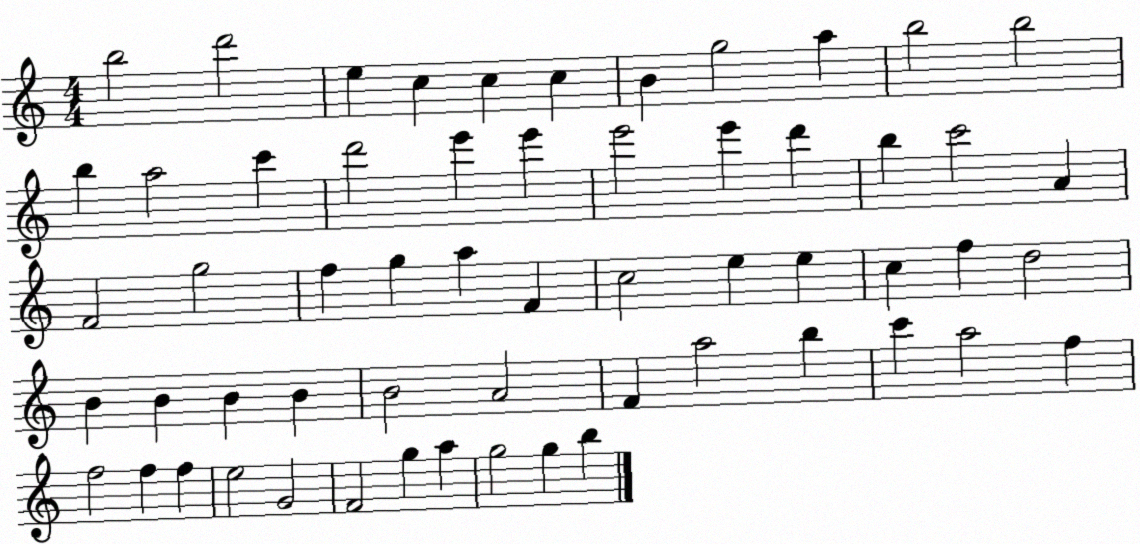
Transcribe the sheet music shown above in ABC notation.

X:1
T:
M:4/4
L:1/8
K:C
b4 d'4 | e2 c2 c2 c2 | B2 g4 a2 | b4 b4 |
b2 a4 c'2 | d'4 e'2 e'2 | e'4 e'2 d'2 | b2 c'4 A2 |
F4 g4 | f2 g2 a2 F2 | c4 e2 e2 | c2 f2 d4 |
B2 B2 B2 B2 | B4 A4 | F2 a4 b2 | c'2 a4 f2 |
f4 f2 f2 | e4 G4 | F4 g2 a2 | g4 g2 b2 |]